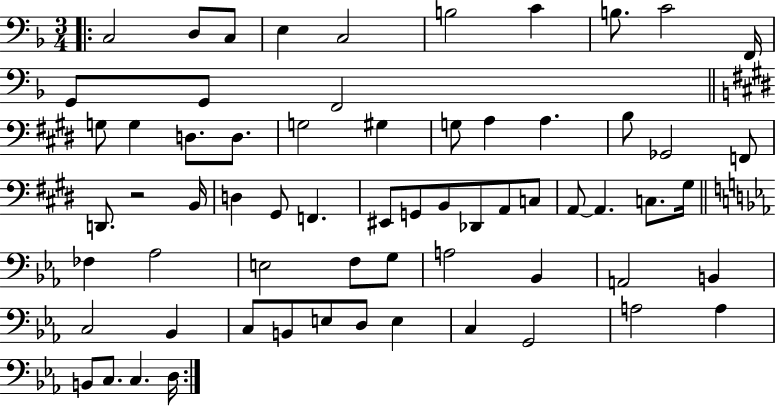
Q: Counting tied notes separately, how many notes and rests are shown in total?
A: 65